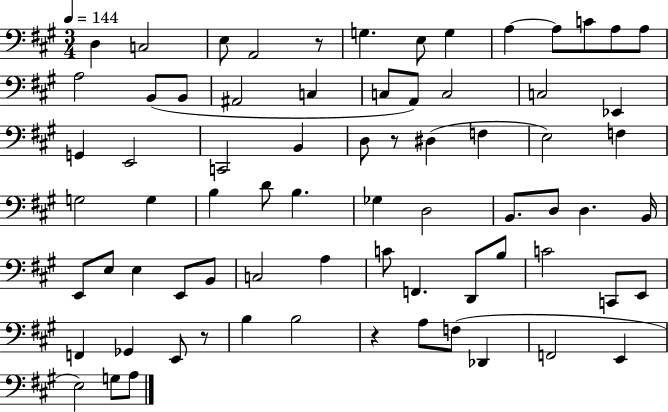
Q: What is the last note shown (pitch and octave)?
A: A3